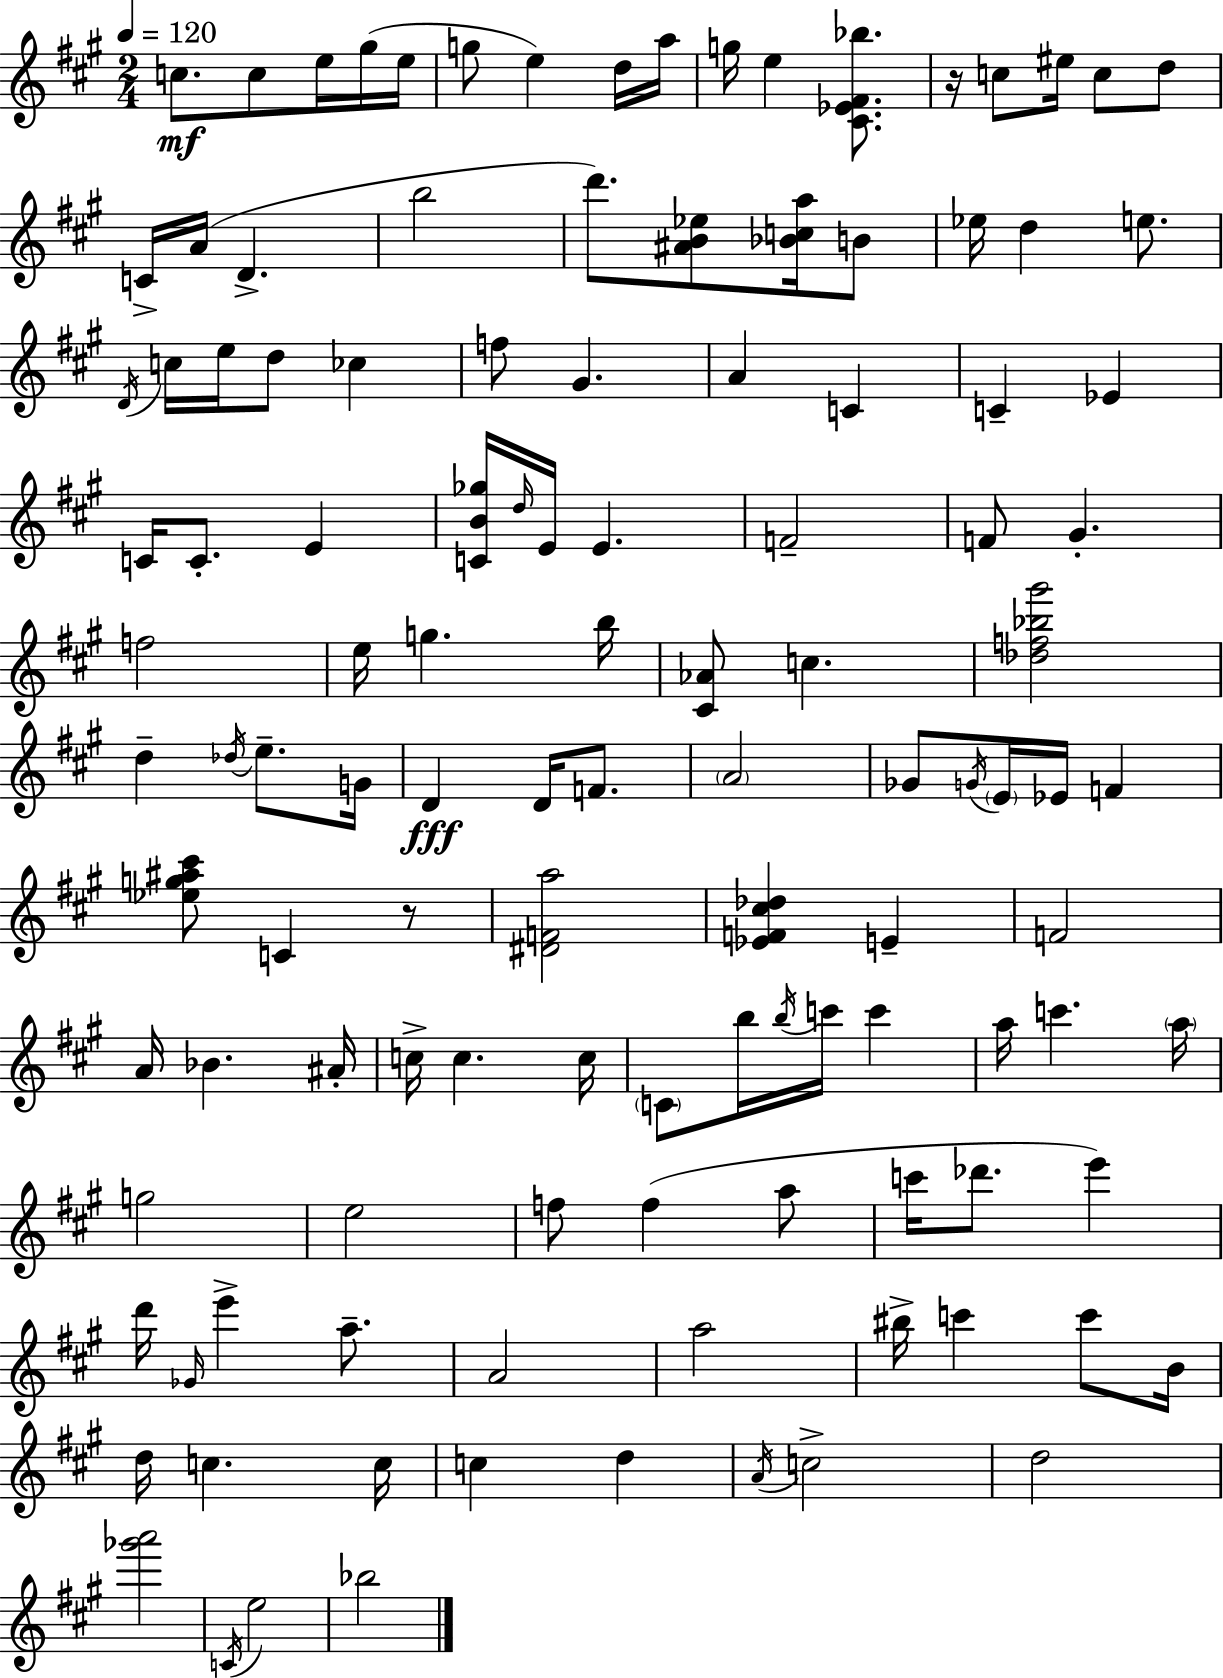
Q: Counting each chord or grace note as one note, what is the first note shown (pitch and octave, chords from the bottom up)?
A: C5